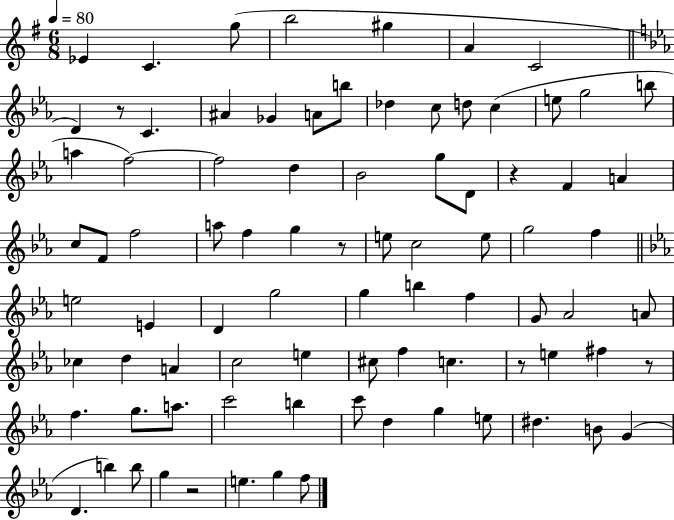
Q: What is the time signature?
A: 6/8